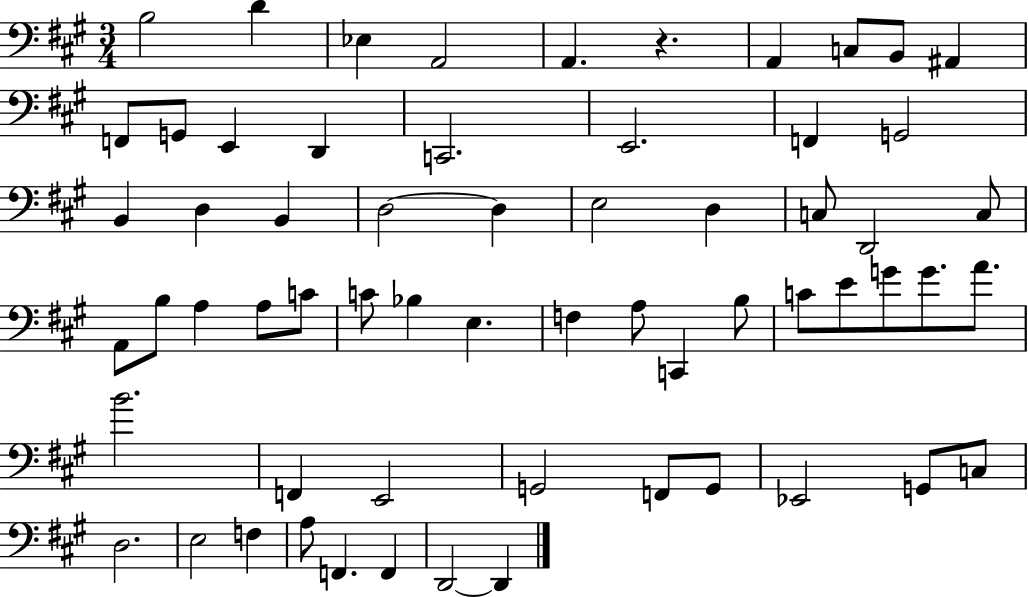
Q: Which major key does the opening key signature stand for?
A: A major